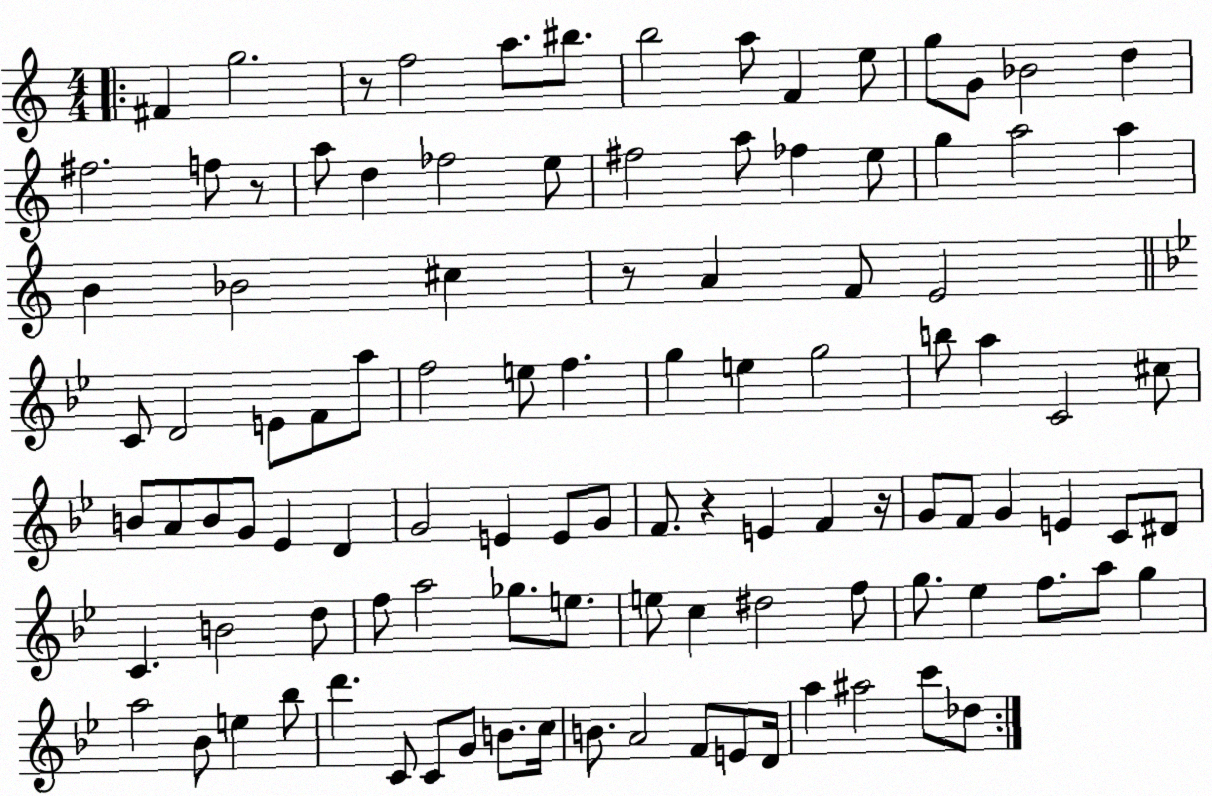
X:1
T:
M:4/4
L:1/8
K:C
|: ^F2 g6 | z f4 a3/2 ^b3/2 | b4 a F2 e | g G _B4 d2 |
^f6 =f z | a d2 _f4 e | ^f4 a _f2 e | g2 a4 a2 |
B2 _B4 ^c2 | z A2 F E4 ||
K:Gm
C D4 =E F a | f4 =e f3 | g2 =e2 g4 | =b a2 C4 ^c |
=B A =B G E2 D2 | G4 =E2 =E G | F3/2 z2 =E2 F2 z/2 | G F G2 =E2 C ^D |
C3 =B4 d | f a4 _g3/2 =e3/2 | =e c2 ^d4 f | g3/2 e2 f3/2 a g2 |
a4 B =e2 b | d'3 C C G =B3/2 c/2 | =B3/2 A4 F =E D/2 | a2 ^a4 c' _d :|